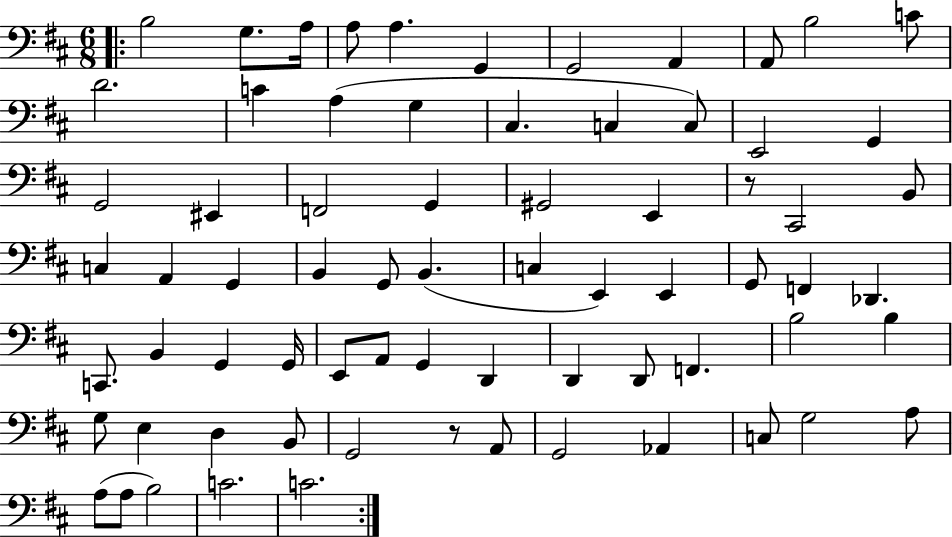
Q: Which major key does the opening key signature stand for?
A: D major